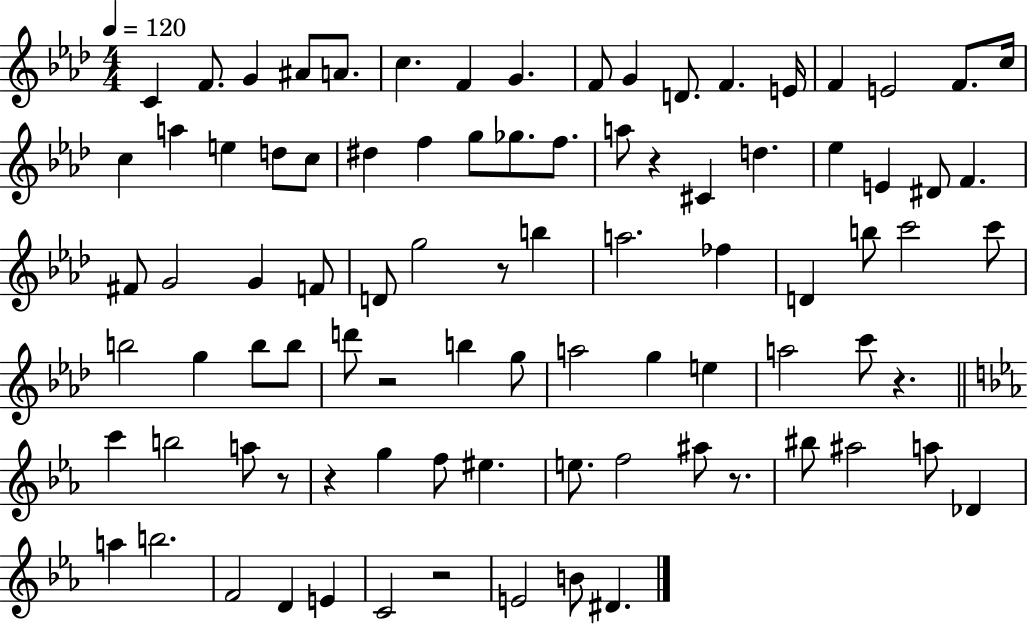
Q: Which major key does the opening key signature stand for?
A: Ab major